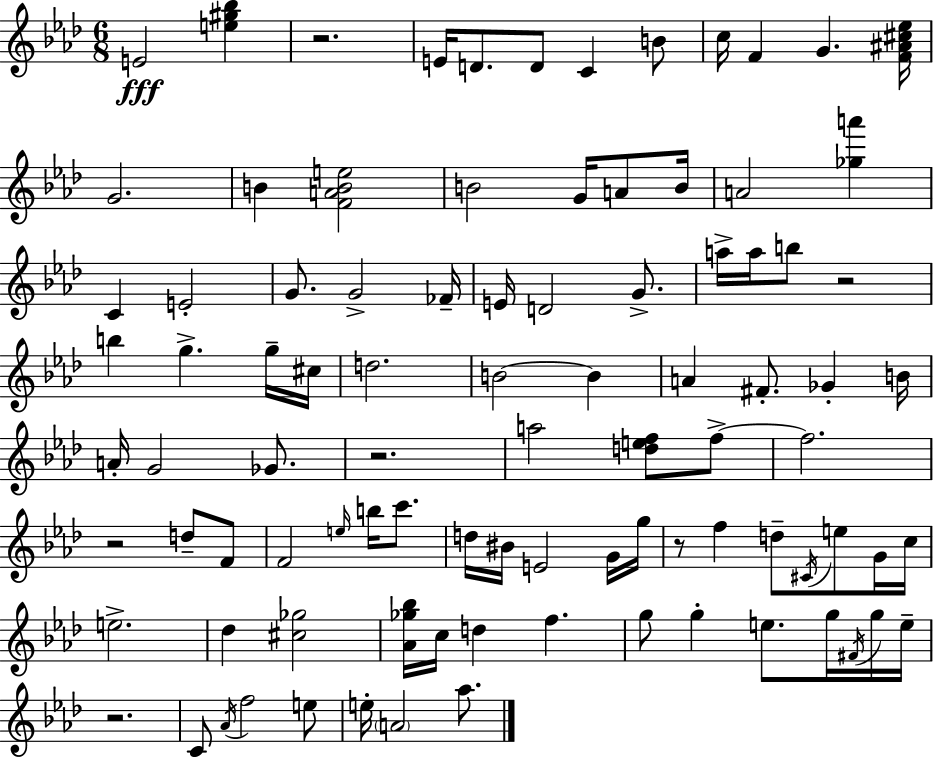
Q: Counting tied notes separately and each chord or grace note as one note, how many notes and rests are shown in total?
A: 93